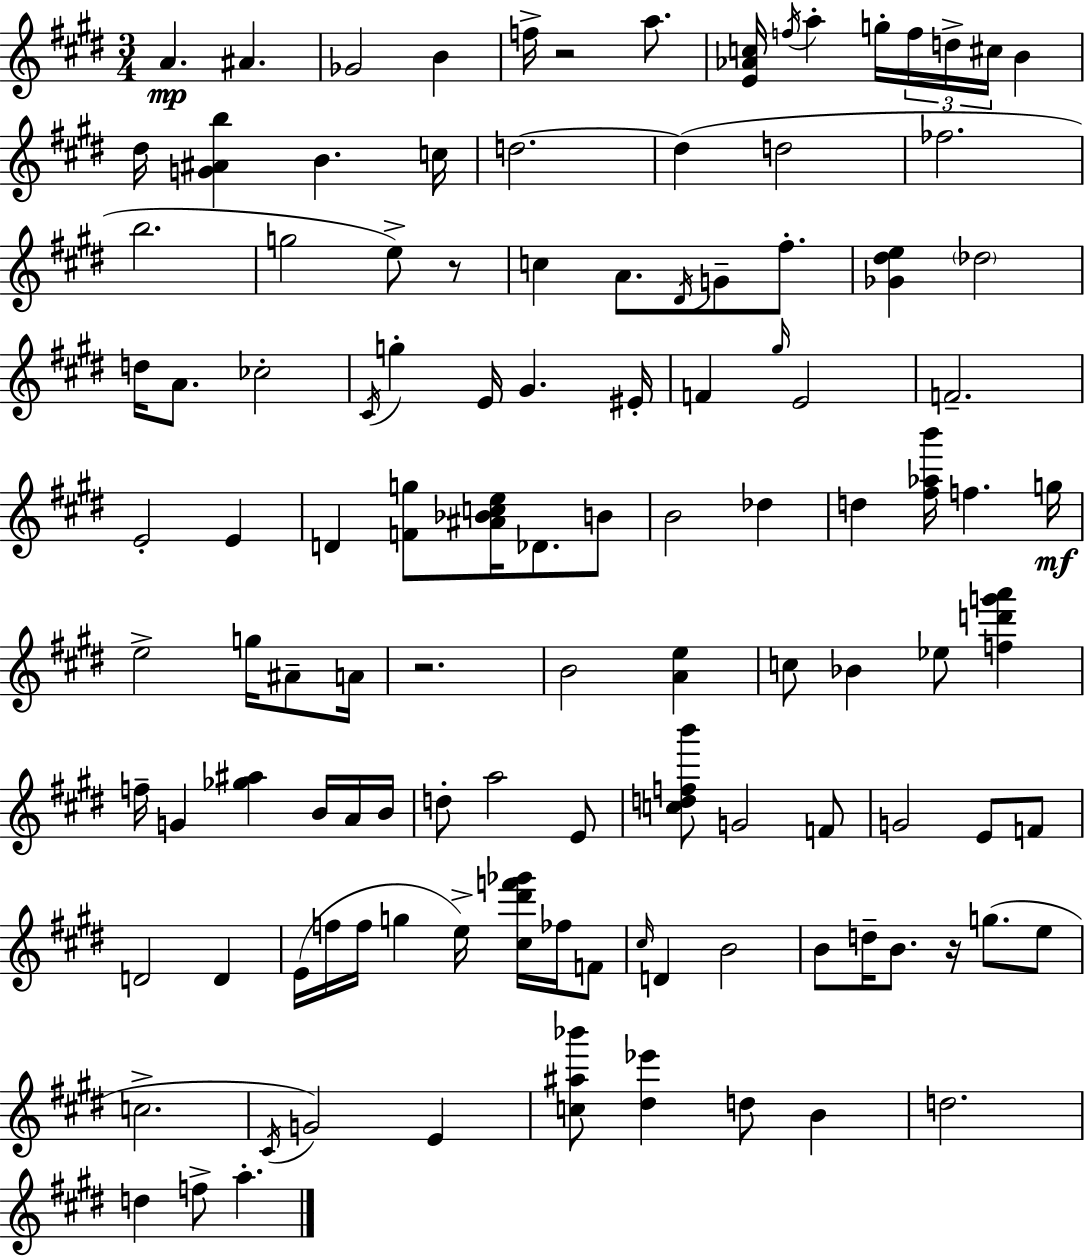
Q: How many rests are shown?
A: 4